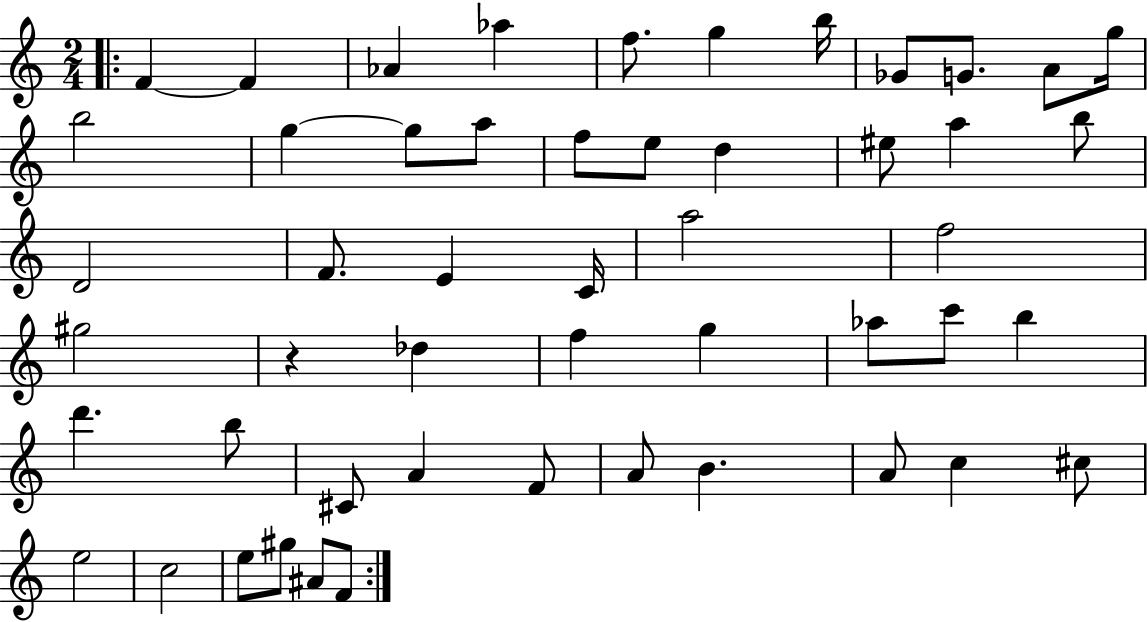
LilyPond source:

{
  \clef treble
  \numericTimeSignature
  \time 2/4
  \key c \major
  \repeat volta 2 { \bar ".|:" f'4~ f'4 | aes'4 aes''4 | f''8. g''4 b''16 | ges'8 g'8. a'8 g''16 | \break b''2 | g''4~ g''8 a''8 | f''8 e''8 d''4 | eis''8 a''4 b''8 | \break d'2 | f'8. e'4 c'16 | a''2 | f''2 | \break gis''2 | r4 des''4 | f''4 g''4 | aes''8 c'''8 b''4 | \break d'''4. b''8 | cis'8 a'4 f'8 | a'8 b'4. | a'8 c''4 cis''8 | \break e''2 | c''2 | e''8 gis''8 ais'8 f'8 | }
}